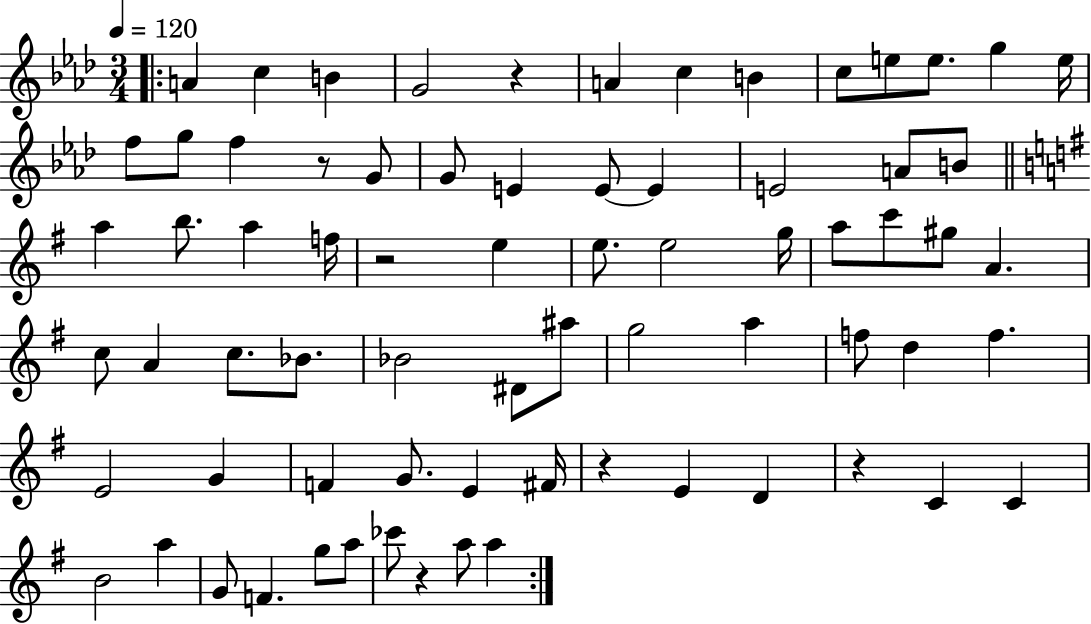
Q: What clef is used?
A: treble